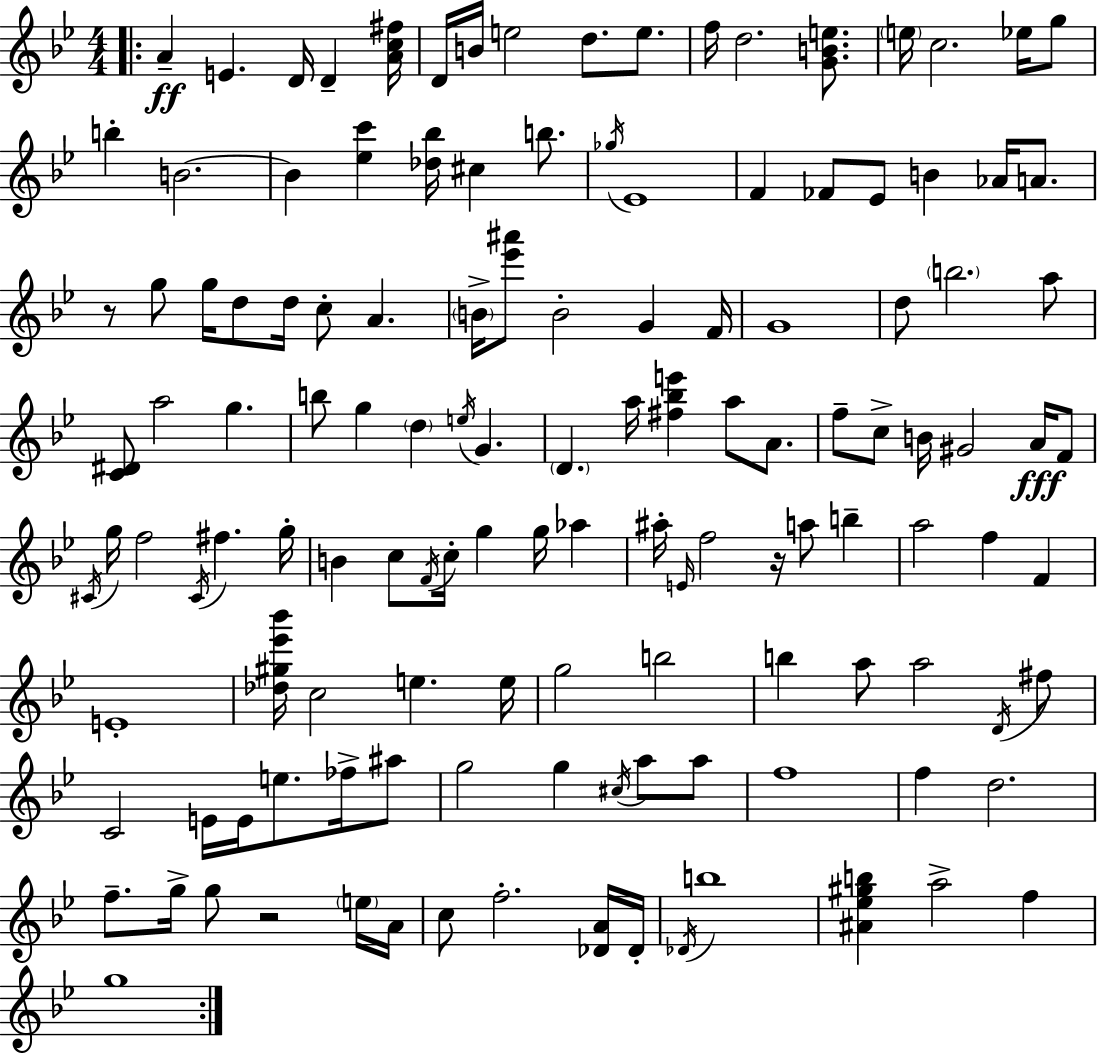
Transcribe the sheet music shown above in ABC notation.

X:1
T:
M:4/4
L:1/8
K:Bb
|: !ff!!tenuto!A2 =E3 D/2 !tenuto!D2 [Ac^f]/2 | D/2 =B/2 =e4 d3/2 =e3/2 | f/2 d6 [G=B=e]3/2 | =e/2 c6 _e/2 g |
.=b2 =B6- | =B2 [ec']2 [_d_b]/2 ^c2 =b3/2 | {/_g/2} E8 | F2 _F E =B2 _A/2 =A3/2 |
z g g/2 d d/2 .c A3 | !accent!=B/2 [e'^a'] .=B4 G2 F/2 | G8 | d =b6 a |
[C^D] a4 g3 | =b g2 d2 {/=e/2} G3 | D3 a/2 [^fb=e']2 a A3/2 | !tenuto!f !accent!c =B/2 ^G4 !fff!A/2 F |
{/^C/2} g/2 f4 {/^C/2} ^f3 .g/2 | =B2 c {/F/2} .c/2 g2 g/2 _a2 | .^a/2 {=E/2} f4 z/2 =a !tenuto!=b2 | a4 f2 F2 |
.=E8 | [_d^ge'b']/2 c4 =e3 =e/2 | g4 =b4 | =b2 a a4 {/D/2} ^f |
C4 =E/2 =E/2 =e3/2 !accent!_f/2 ^a | g4 g2 {/^c/2} a a | f8 | f2 d6 |
!tenuto!f3/2 !accent!g/2 g z4 =e/2 A/2 | c .f6 [_DA]/2 ._D/2 | {/_D/2} =b8 | [^Ae^g=b]2 !accent!=a4 f2 |
g8 :|